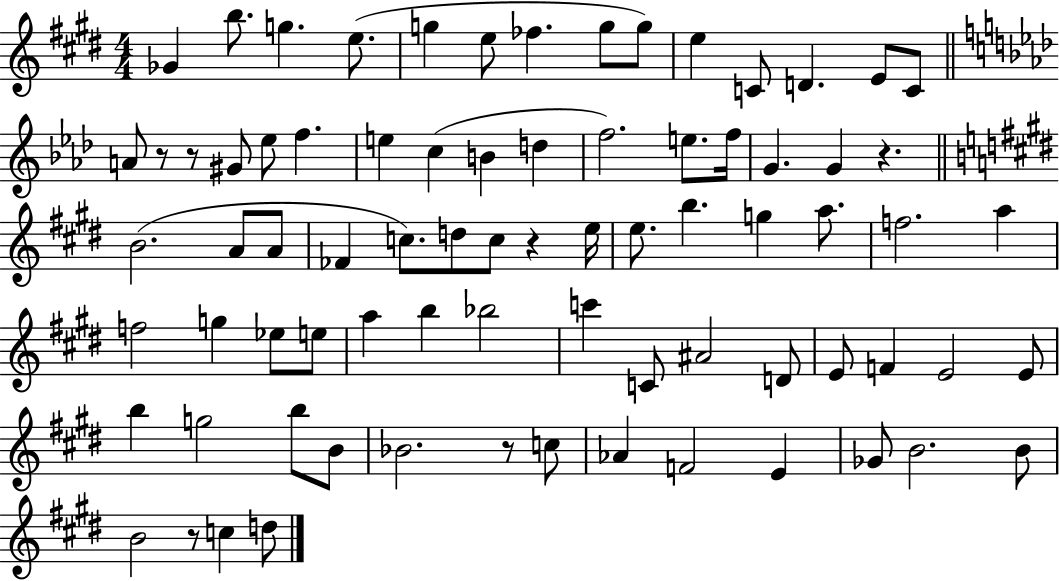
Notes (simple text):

Gb4/q B5/e. G5/q. E5/e. G5/q E5/e Fb5/q. G5/e G5/e E5/q C4/e D4/q. E4/e C4/e A4/e R/e R/e G#4/e Eb5/e F5/q. E5/q C5/q B4/q D5/q F5/h. E5/e. F5/s G4/q. G4/q R/q. B4/h. A4/e A4/e Fb4/q C5/e. D5/e C5/e R/q E5/s E5/e. B5/q. G5/q A5/e. F5/h. A5/q F5/h G5/q Eb5/e E5/e A5/q B5/q Bb5/h C6/q C4/e A#4/h D4/e E4/e F4/q E4/h E4/e B5/q G5/h B5/e B4/e Bb4/h. R/e C5/e Ab4/q F4/h E4/q Gb4/e B4/h. B4/e B4/h R/e C5/q D5/e